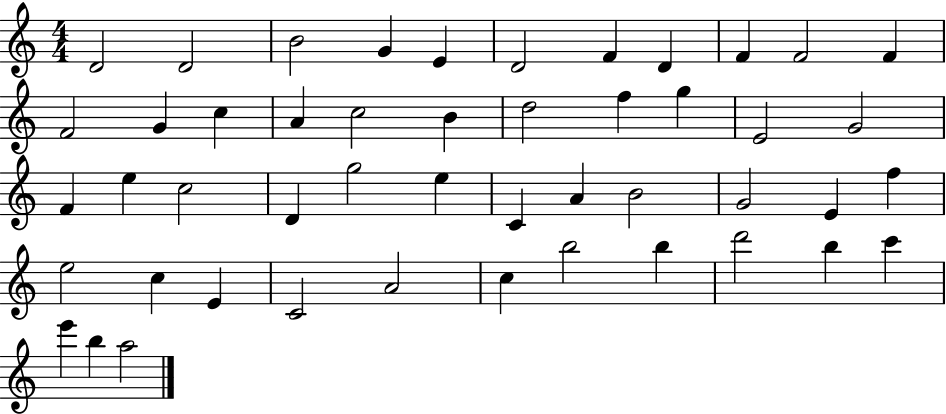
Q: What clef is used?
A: treble